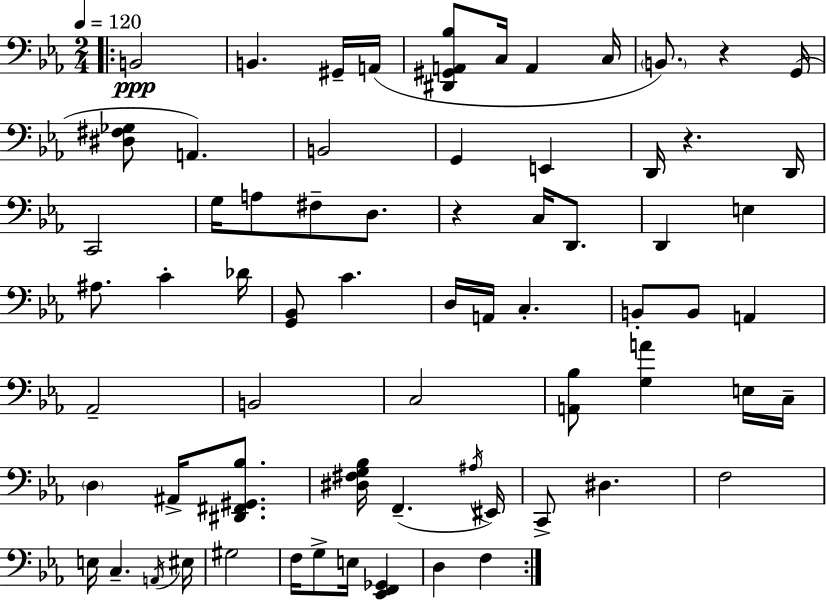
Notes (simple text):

B2/h B2/q. G#2/s A2/s [D#2,G#2,A2,Bb3]/e C3/s A2/q C3/s B2/e. R/q G2/s [D#3,F#3,Gb3]/e A2/q. B2/h G2/q E2/q D2/s R/q. D2/s C2/h G3/s A3/e F#3/e D3/e. R/q C3/s D2/e. D2/q E3/q A#3/e. C4/q Db4/s [G2,Bb2]/e C4/q. D3/s A2/s C3/q. B2/e B2/e A2/q Ab2/h B2/h C3/h [A2,Bb3]/e [G3,A4]/q E3/s C3/s D3/q A#2/s [D#2,F#2,G#2,Bb3]/e. [D#3,F#3,G3,Bb3]/s F2/q. {A#3/s} E#2/s C2/e D#3/q. F3/h E3/s C3/q. {A2/s} E#3/s G#3/h F3/s G3/e E3/s [Eb2,F2,Gb2]/q D3/q F3/q